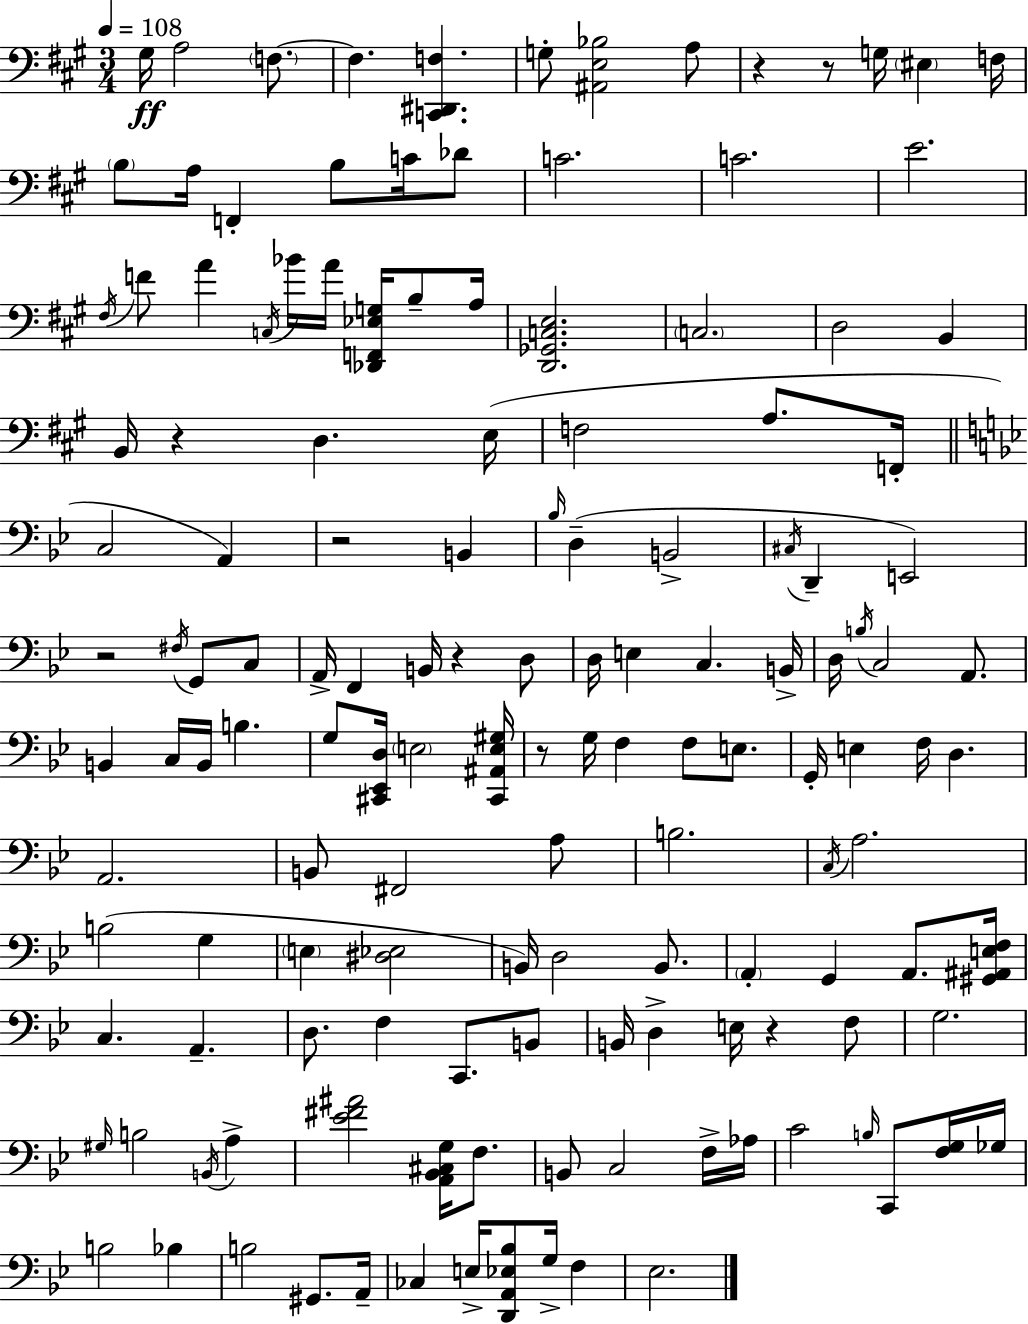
{
  \clef bass
  \numericTimeSignature
  \time 3/4
  \key a \major
  \tempo 4 = 108
  gis16\ff a2 \parenthesize f8.~ | f4. <c, dis, f>4. | g8-. <ais, e bes>2 a8 | r4 r8 g16 \parenthesize eis4 f16 | \break \parenthesize b8 a16 f,4-. b8 c'16 des'8 | c'2. | c'2. | e'2. | \break \acciaccatura { fis16 } f'8 a'4 \acciaccatura { c16 } bes'16 a'16 <des, f, ees g>16 b8-- a16 | <d, ges, c e>2. | \parenthesize c2. | d2 b,4 | \break b,16 r4 d4. e16( | f2 a8. f,16-. | \bar "||" \break \key g \minor c2 a,4) | r2 b,4 | \grace { bes16 } d4--( b,2-> | \acciaccatura { cis16 } d,4-- e,2) | \break r2 \acciaccatura { fis16 } g,8 c8 | a,16-> f,4 b,16 r4 d8 | d16 e4 c4. b,16-> | d16 \acciaccatura { b16 } c2 a,8. | \break b,4 c16 b,16 b4. | g8 <cis, ees, d>16 \parenthesize e2 <cis, ais, e gis>16 | r8 g16 f4 f8 e8. | g,16-. e4 f16 d4. | \break a,2. | b,8 fis,2 a8 | b2. | \acciaccatura { c16 } a2. | \break b2( g4 | \parenthesize e4 <dis ees>2 | b,16) d2 b,8. | \parenthesize a,4-. g,4 a,8. <gis, ais, e f>16 | \break c4. a,4.-- | d8. f4 c,8. b,8 | b,16 d4-> e16 r4 f8 | g2. | \break \grace { gis16 } b2 \acciaccatura { b,16 } a4-> | <ees' fis' ais'>2 <a, bes, cis g>16 f8. | b,8 c2 f16-> aes16 | c'2 \grace { b16 } c,8 <f g>16 ges16 | \break b2 bes4 | b2 gis,8. a,16-- | ces4 e16-> <d, a, ees bes>8 g16-> f4 | ees2. | \break \bar "|."
}